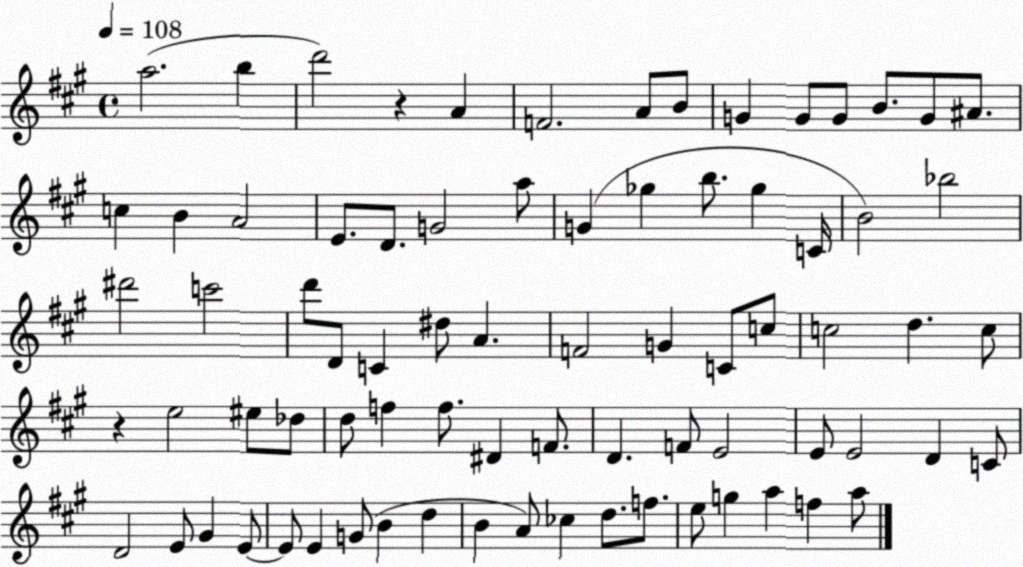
X:1
T:
M:C
L:1/8
Q:1/4=108
K:A
(a6 b2 | d'4) z2 A2 | =F6 A B | =G2 =G =G B3/2 =G ^A3/2 |
=c2 B2 A4 | E3/2 D3/2 =G4 a | (=G2 _g2 b3/2 _g2 =C/2 | B4) _b4 |
^d'4 =c'4 | d' D =C2 ^d A3 | =F4 =G2 =C =c | =c4 d3 =c |
z2 e4 ^e _d | d =f2 =f3/2 ^D2 =F3/2 | D3 =F E4 | E E4 D2 =C |
D4 E G2 E- | E E2 (=G B2 d2 | B2 A) _c2 d3/2 =f3/2 | e =g2 a2 =f2 a |]